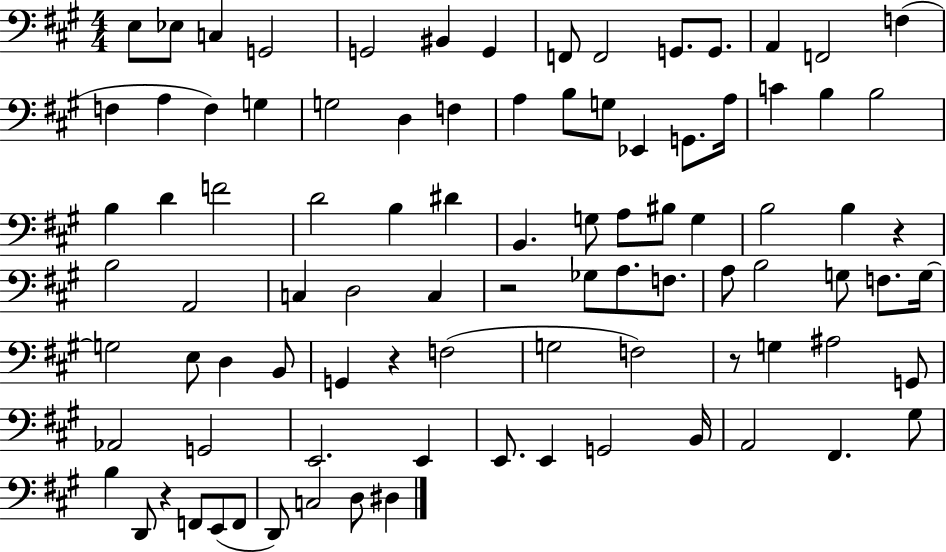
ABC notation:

X:1
T:
M:4/4
L:1/8
K:A clef=bass
E, _E, =C,2 =G,,4 | =G,,4 ^B,,2 =G,,2 | =F,, =F,,4 =G,,3/2 =G,,3/2 | A,,2 =F,,4 (=F,2 |
=F,2 A,2 =F,2) =G,2 | =G,4 D,2 =F,2 | A,2 B, =G, _E,,2 =G,,3/2 A,/2 | =C2 B,2 B,4 |
B,2 D2 =F4 | D4 B,2 ^D2 | B,,3 =G, A, ^B, =G,2 | B,4 B,2 z2 |
B,4 A,,4 | =C,2 D,4 =C,2 | z4 _G, A,3/2 =F,3/2 | A, B,4 =G, =F,3/2 =G,/2- |
=G,4 E, D,2 B,, | =G,,2 z2 (=F,4 | =G,4 =F,4) | z =G,2 ^A,4 =G,, |
_A,,4 =G,,4 | E,,6 E,,2 | E,,3/2 E,,2 =G,,4 B,,/2 | A,,4 F,,3 G, |
B,2 D,, z2 =F,, (E,, =F,, | D,,) =C,4 D, ^D,2 |]